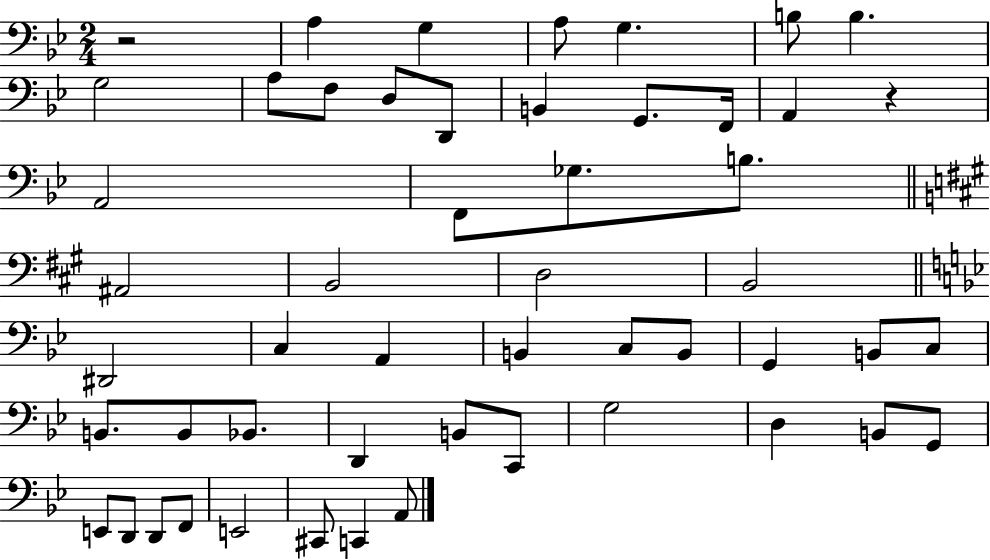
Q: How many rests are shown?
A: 2